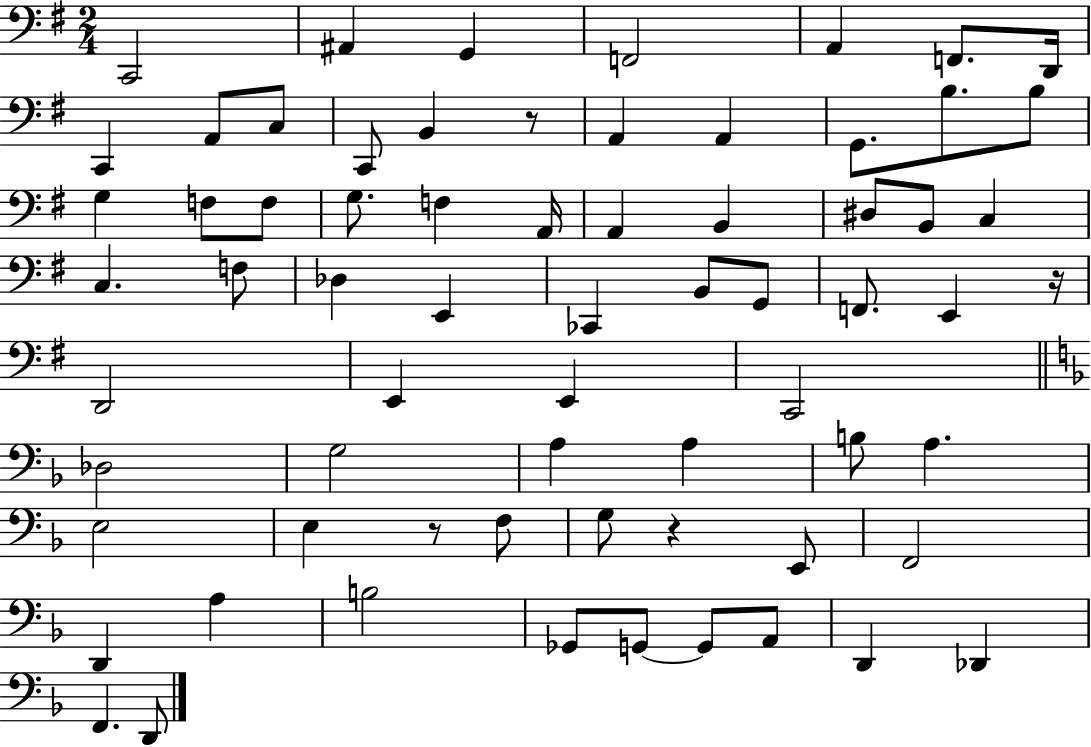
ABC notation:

X:1
T:
M:2/4
L:1/8
K:G clef=bass
C,,4 | ^A,,2 G,,2 | =F,,4 | A,,2 =F,,3/2 D,,/2 |
C,,2 A,, C, | C,, B,,2 z | A,,2 A,,2 | G,,3/2 B,3/2 B, |
G,2 =F, =F, | G,3/2 =F,2 A,,/2 | A,,2 B,,2 | ^D, B,, C,2 |
C,3 =F, | _D,2 E,,2 | _C,,2 B,, G,, | =F,,3/2 E,,2 z/2 |
D,,4 | E,,2 E,,2 | C,,4 ||
K:F clef=bass
_D,4 | G,4 | A,2 A,2 | =B, A,3 |
E,4 | E,2 z F, | G, z2 E,, | F,,4 |
D,,2 A,2 | =B,4 | _G,, =G,,- =G,, A,, | D,,2 _D,,2 |
F,,3 D,, |]